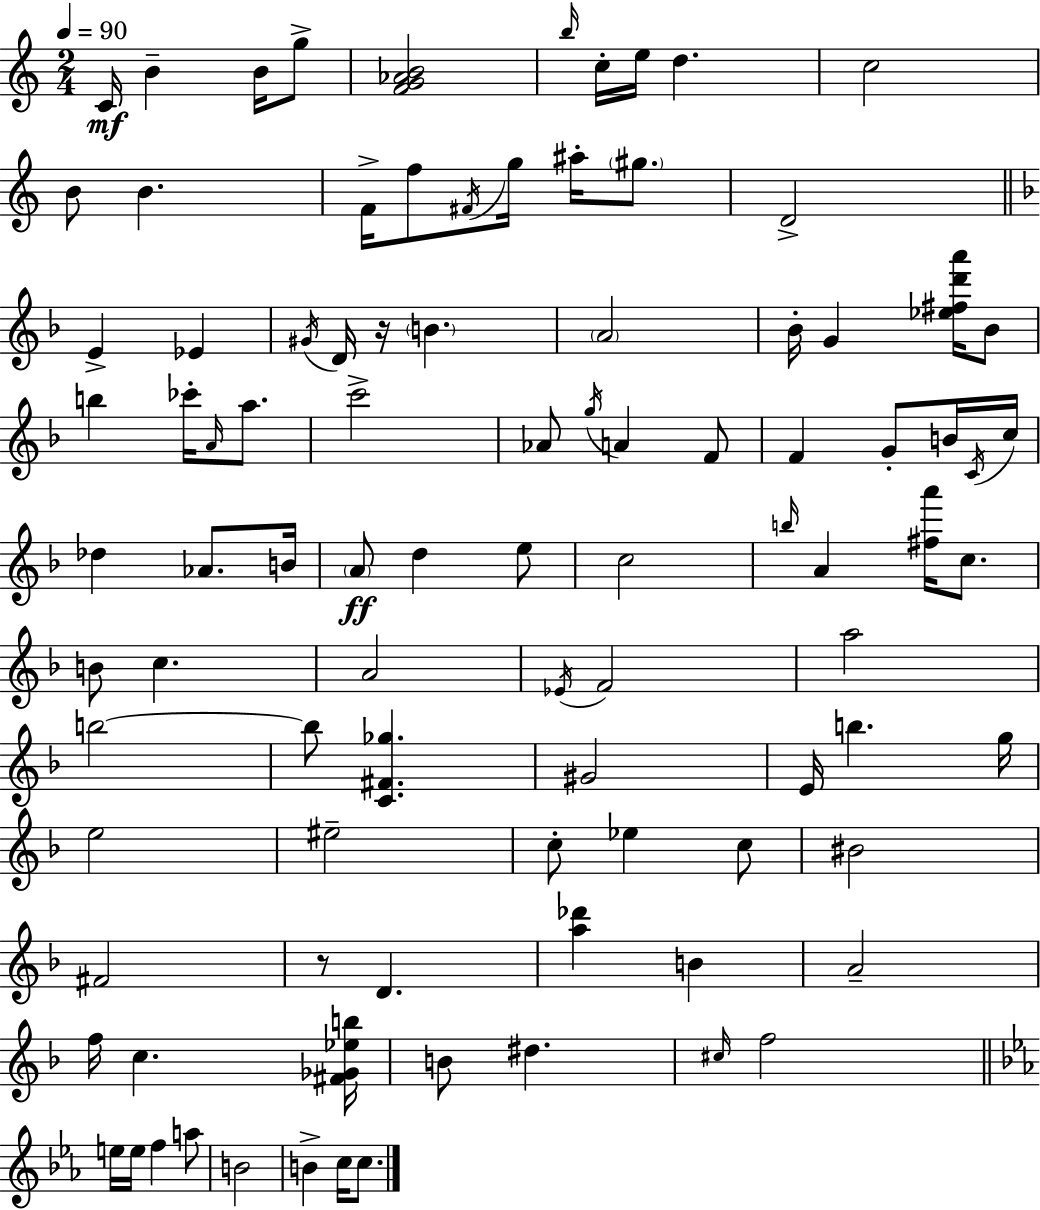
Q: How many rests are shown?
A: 2